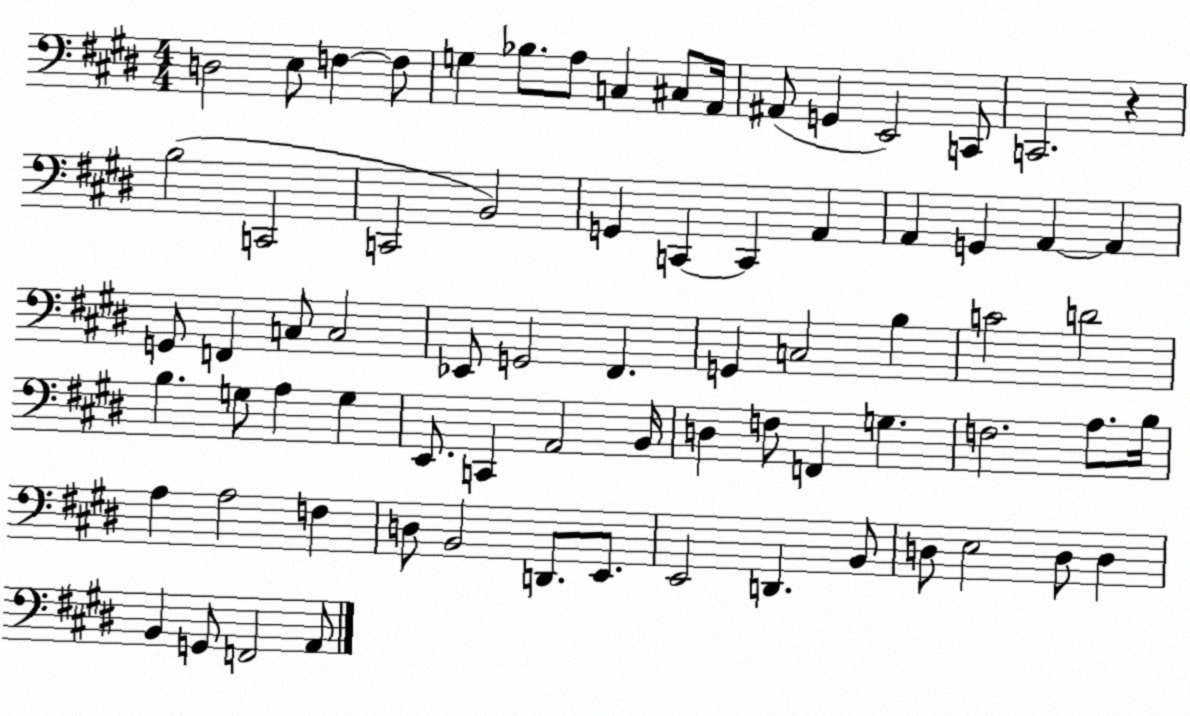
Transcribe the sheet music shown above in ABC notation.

X:1
T:
M:4/4
L:1/8
K:E clef=bass
=D,4 E, =F,2- =F, | =G,2 _B,3/2 A, =C,2 ^C, A,,/2 | (^A,, =G,,2 E,,4) =C,, | =C,,6 z2 |
(B,4 =C,,4 | =C,,4 B,,4) | =G,,2 =C,,2- =C,,2 A,,2 | A,,2 =G,,2 A,,2- A,,2 |
=G,, =F,,2 =C, =C,4 | _E,, =G,,4 F,,3 | =G,,2 =C,4 B,2 | =C4 =D4 |
B,3 =G, A,2 =G,2 | E,,3/2 =C,,2 A,,4 B,,/2 | =D,2 =F, =F,,2 =G,3 | =F,6 A,3/2 B,/2 |
A,2 A,4 =F,2 | =D, B,,4 =D,,3/2 E,,3/2 | E,,4 =D,,3 B,, | =D, E,4 =D, =D,2 |
B,,2 =G,, =F,,4 A,, |]